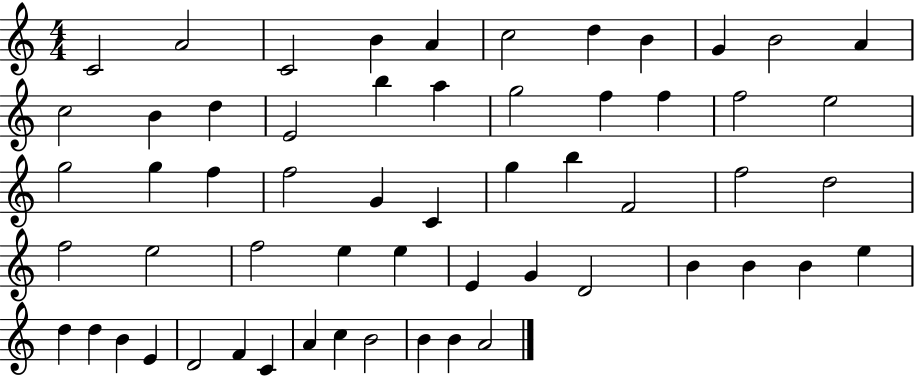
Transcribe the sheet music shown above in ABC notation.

X:1
T:
M:4/4
L:1/8
K:C
C4 A4 | C4 B2 A2 | c4 d2 B2 | G2 B4 A2 |
c4 B2 d2 | E4 b2 a2 | g4 f2 f2 | f4 e4 |
g4 g2 f2 | f4 G2 C2 | g2 b2 F4 | f4 d4 |
f4 e4 | f4 e2 e2 | E2 G2 D4 | B2 B2 B2 e2 |
d2 d2 B2 E2 | D4 F2 C2 | A2 c2 B4 | B2 B2 A4 |]